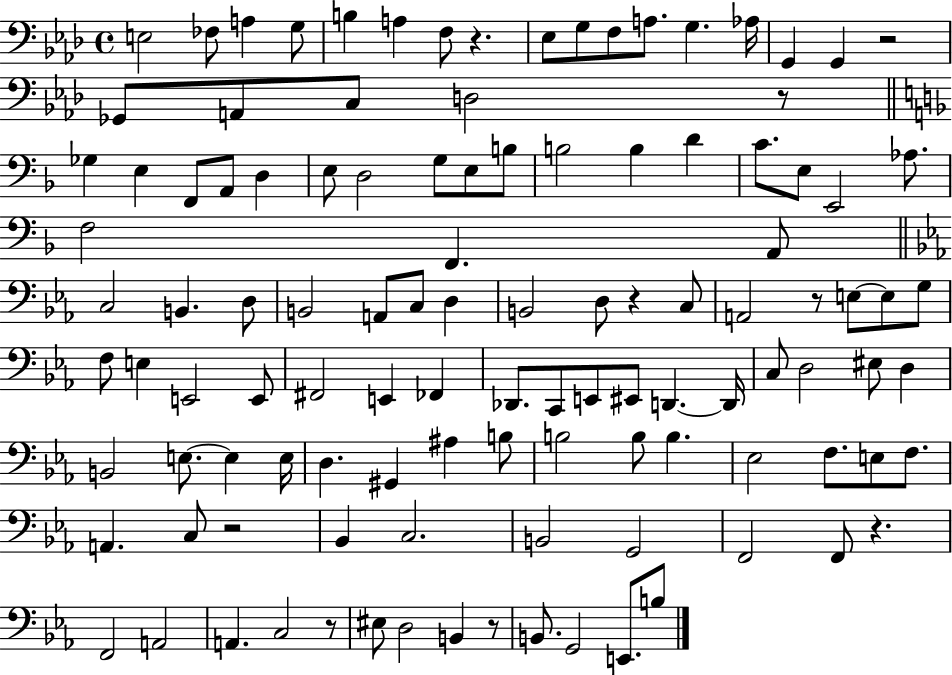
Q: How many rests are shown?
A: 9